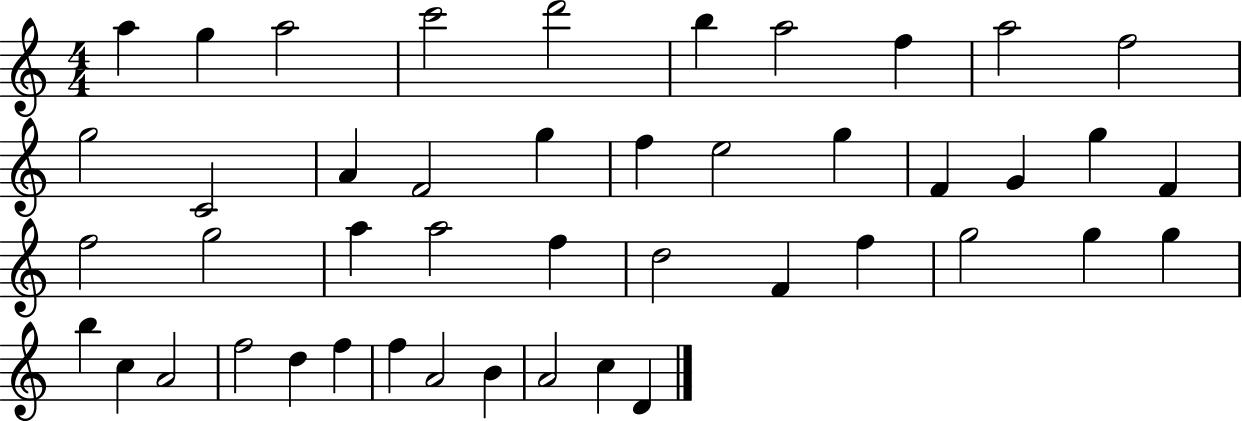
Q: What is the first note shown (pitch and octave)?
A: A5